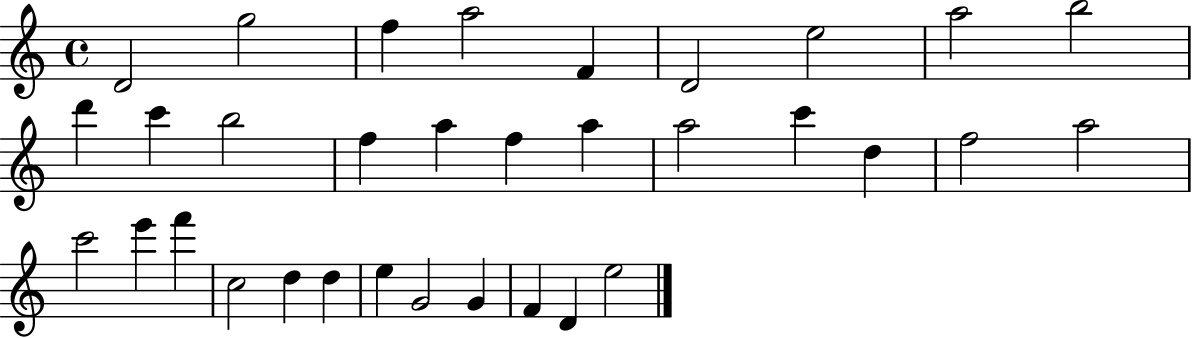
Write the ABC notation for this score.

X:1
T:
M:C
L:1/8
K:C
D4 g4 | f2 a4 F2 | D4 e4 | a4 b4 |
d'2 c'2 b4 | f2 a2 f2 a2 | a4 c'2 d2 | f4 a4 |
c'4 e'2 f'2 | c4 d2 d2 | e2 G4 G2 | F2 D2 e4 |]